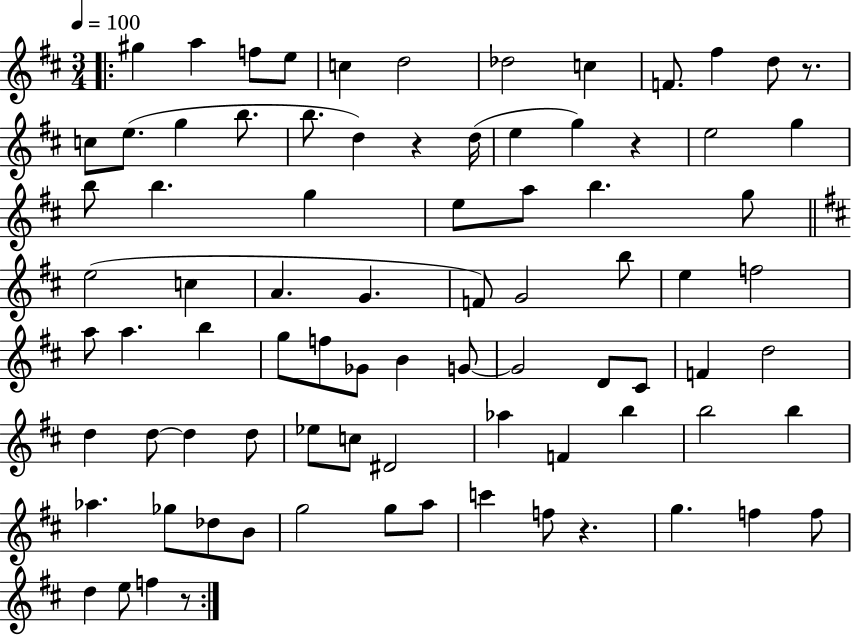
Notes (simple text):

G#5/q A5/q F5/e E5/e C5/q D5/h Db5/h C5/q F4/e. F#5/q D5/e R/e. C5/e E5/e. G5/q B5/e. B5/e. D5/q R/q D5/s E5/q G5/q R/q E5/h G5/q B5/e B5/q. G5/q E5/e A5/e B5/q. G5/e E5/h C5/q A4/q. G4/q. F4/e G4/h B5/e E5/q F5/h A5/e A5/q. B5/q G5/e F5/e Gb4/e B4/q G4/e G4/h D4/e C#4/e F4/q D5/h D5/q D5/e D5/q D5/e Eb5/e C5/e D#4/h Ab5/q F4/q B5/q B5/h B5/q Ab5/q. Gb5/e Db5/e B4/e G5/h G5/e A5/e C6/q F5/e R/q. G5/q. F5/q F5/e D5/q E5/e F5/q R/e